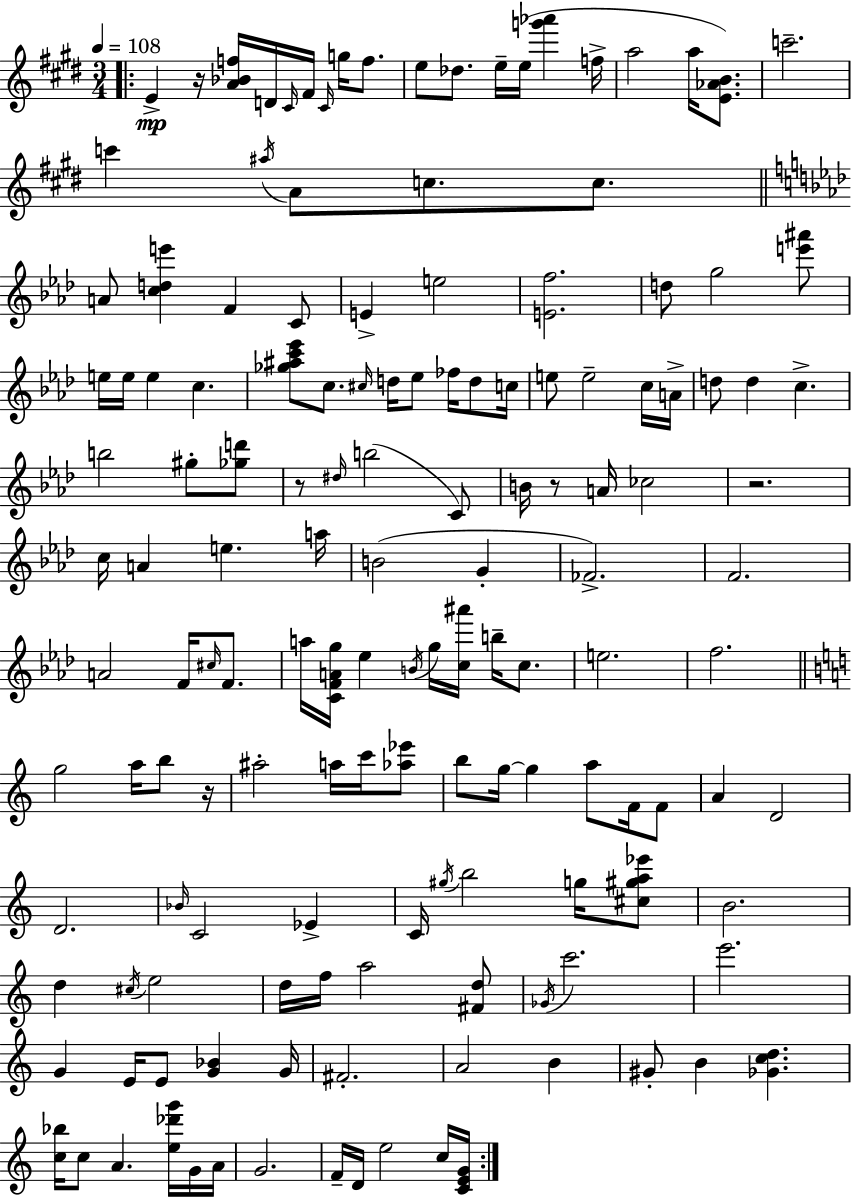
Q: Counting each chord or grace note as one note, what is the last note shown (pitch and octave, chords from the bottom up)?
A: [C4,E4,G4]